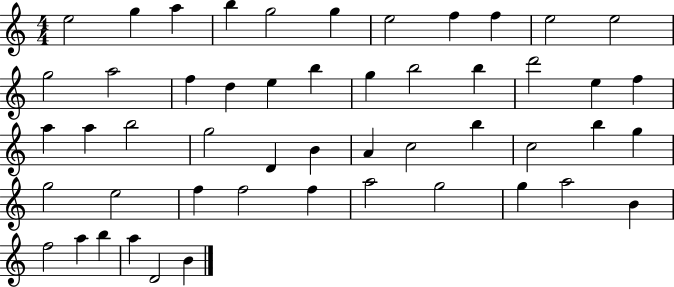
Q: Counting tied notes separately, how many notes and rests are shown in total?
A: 51